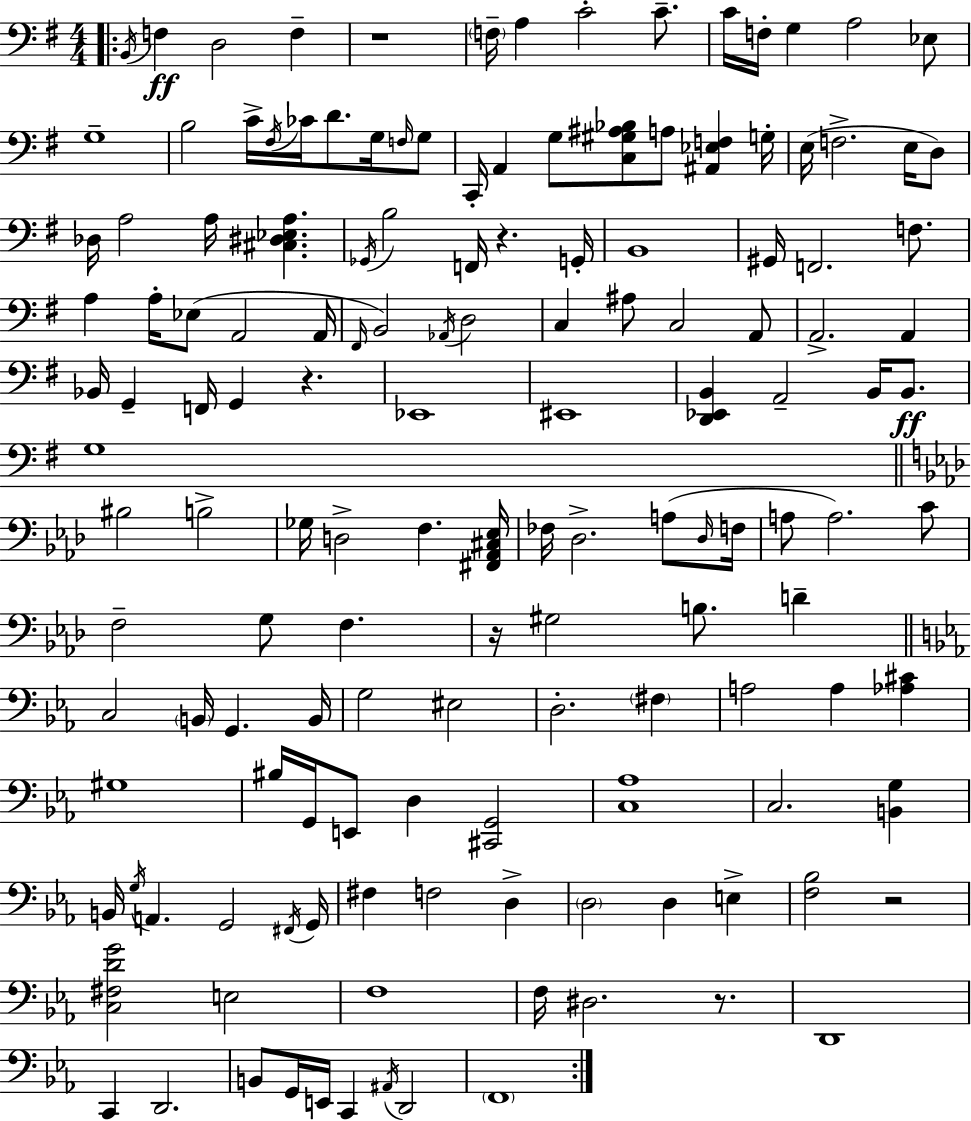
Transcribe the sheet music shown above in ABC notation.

X:1
T:
M:4/4
L:1/8
K:Em clef=bass
|: {/B,,/2} !ff!=F,2 D,4 !tenuto!=F,2 | z8 | !tenuto!=F,/2 A,2 .C4 !tenuto!C3/2 | C/2 .=F,/2 G,2 A,4 _E, |
!tenuto!G,8 | B,4 !accent!C/2 {/F,/2} _C/2 D3/2 G,/2 {=F,/2} G, | .C,,/2 A,,2 G, [C,^G,^A,_B,] =A, [^A,,_E,=F,]2 .=G,/2 | (E,/2 !accent!=F,6 E,/2 D,) |
_D,/2 A,4 A,/2 [^C,^D,_E,A,]3 | {/_G,,/2} B,4 =F,,/2 z3 .=G,,/2 | B,,8 | ^G,,/2 =F,,6 =F,3/2 |
A,2 .A,/2 (_E, A,,4 A,,/2 | {F,,/2} B,,4) {/_A,,/2} D,4 | C,2 ^A, C,4 =A,, | !accent!A,,6 A,,2 |
_B,,/2 !tenuto!G,,2 =F,,/2 G,,2 z3 | _E,,8 | ^E,,8 | [D,,_E,,B,,]2 !tenuto!A,,4 B,,/2 !ff!B,,3/2 |
G,8 ||
K:Fm clef=bass
^B,4 !accent!=B,4 | _G,/2 !accent!=D,4 F,3 [^F,,A,,^C,E,]/2 | _F,/2 !accent!D,6 (=A, {D,/2} =F,/2 | =A, =A,6) C |
!tenuto!F,4 G, F,3 | z/2 ^G,4 =B,3/2 !tenuto!=D2 ||
K:Cm clef=bass
C,4 =B,,/2 G,,3 =B,,/2 | G,4 ^E,4 | .D,6 ^F,2 | =A,4 =A,2 [_A,^C]2 |
^G,8 | ^B,/2 G,,/2 =E,, D,2 [^C,,G,,]4 | [C,A,]8 | C,6 [=B,,G,]2 |
=B,,/2 {/G,/2} =A,,3 G,,4 {/^F,,/2} G,,/2 | ^F,2 =F,4 !accent!D,2 | D,4 D,2 !accent!=E,2 | [F,B,]4 z4 |
[C,^F,DG]4 =E,4 | F,8 | F,/2 ^D,6 z3/2 | D,,8 |
C,,2 D,,6 | =B,, G,,/2 =E,,/2 C,,2 {/^A,,/2} D,,4 | F,,8 :|